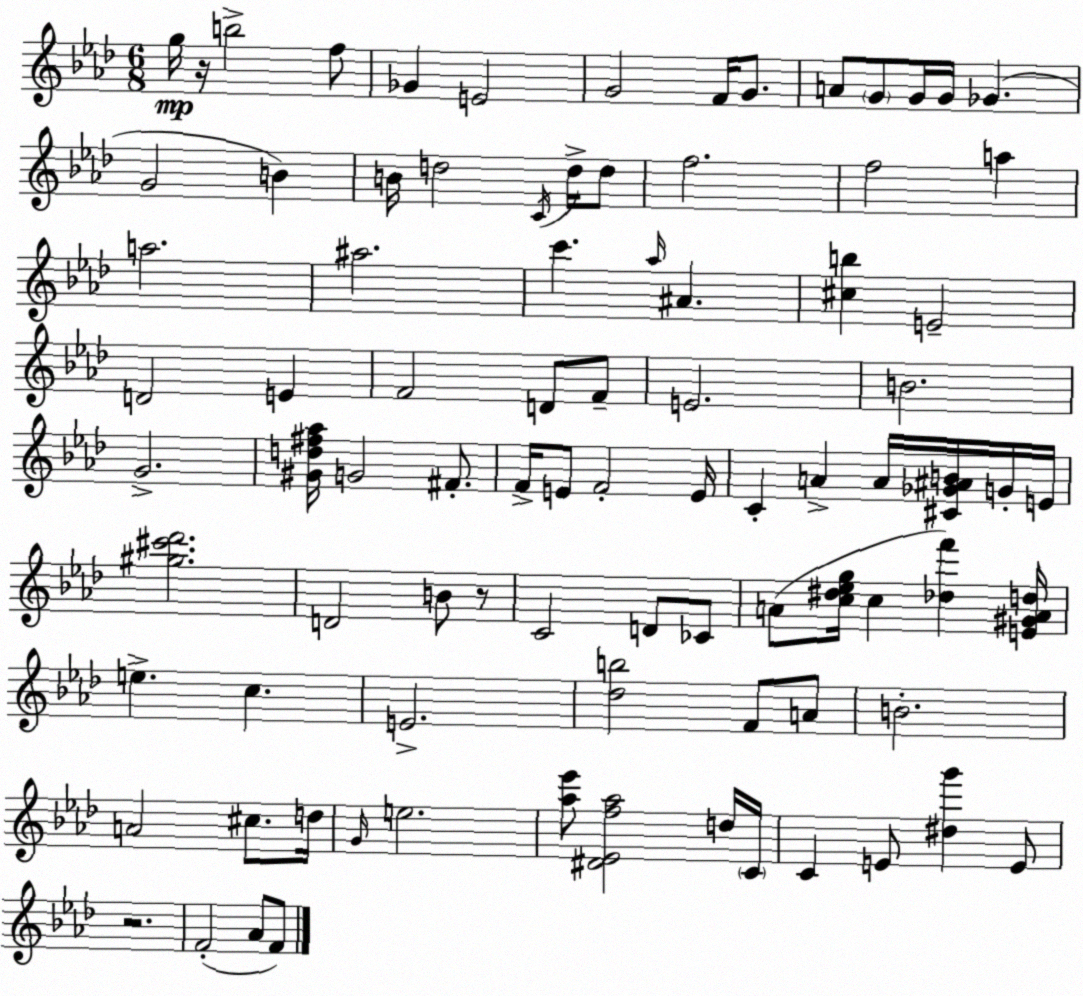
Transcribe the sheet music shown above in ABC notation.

X:1
T:
M:6/8
L:1/8
K:Fm
!mp!g/2 z/2 !accent!=b4 f | _G2 =E4 | G4 F/2 G3/2 | =A G G/2 G/2 (_G3 |
G4 =B2) | =B/2 =d4 {/C/2} !accent!=d/2 =d | f6 | f4 =a2 |
=a6 | ^a6 | c'3 {a/2} ^A3 | [^c=b]2 !tenuto!=E4 |
=D4 =E2 | F4 =D !tenuto!F | =E6 | =B6 |
!accent!G6 | [^G=d^fa]/2 =G4 .^F3/2 | !accent!F/2 =E .F4 =E/2 | .C2 !accent!=A2 =A/2 [^C_G^A=B]/2 .=G/2 =E/2 |
[^g^c'd']6 | =D4 =B z | C4 =D _C | (=A [c^deg]/2 c2 [_df']2) [=E^G=A=d]/2 |
!accent!=e3 c3 | !accent!=E6 | [d=b]4 F =A | .=B6 |
=A4 ^c3/2 =d/2 | {G/2} =e6 | [ae'] [^DEfa]4 =d/2 C/2 | C2 =E [^dg']2 =E |
z6 | (.F4 A F) |]